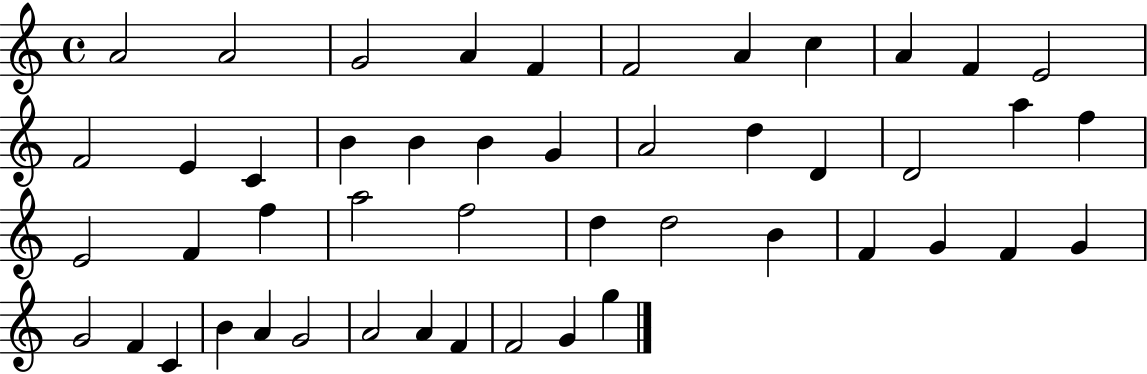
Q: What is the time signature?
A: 4/4